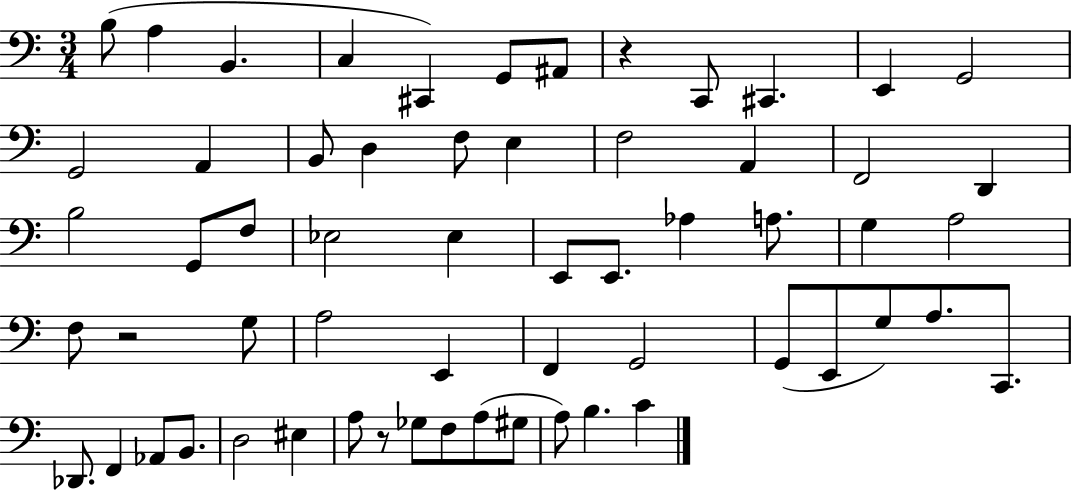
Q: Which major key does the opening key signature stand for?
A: C major